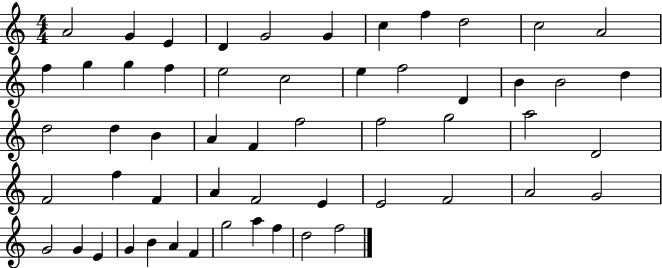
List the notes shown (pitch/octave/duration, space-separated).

A4/h G4/q E4/q D4/q G4/h G4/q C5/q F5/q D5/h C5/h A4/h F5/q G5/q G5/q F5/q E5/h C5/h E5/q F5/h D4/q B4/q B4/h D5/q D5/h D5/q B4/q A4/q F4/q F5/h F5/h G5/h A5/h D4/h F4/h F5/q F4/q A4/q F4/h E4/q E4/h F4/h A4/h G4/h G4/h G4/q E4/q G4/q B4/q A4/q F4/q G5/h A5/q F5/q D5/h F5/h